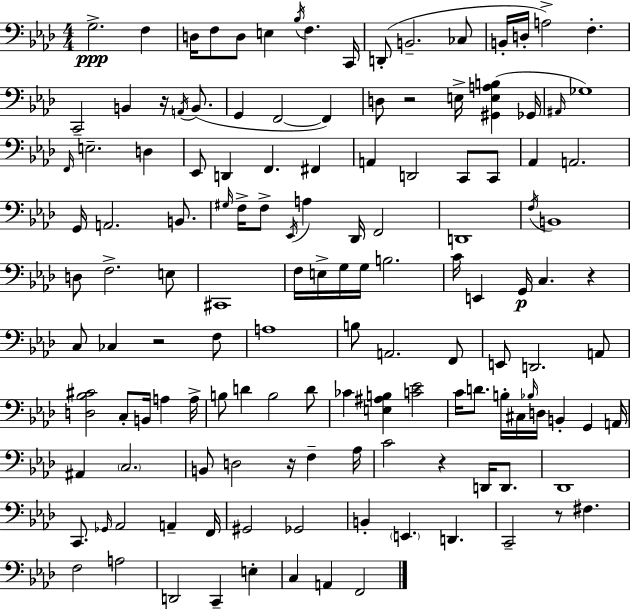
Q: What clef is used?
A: bass